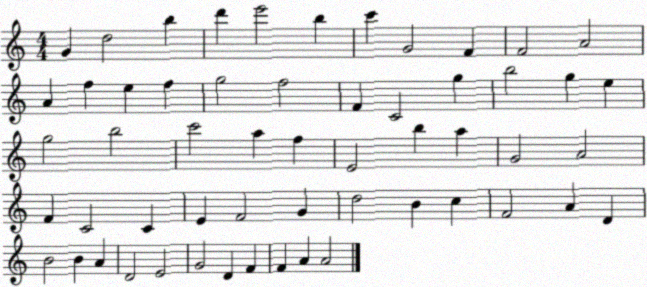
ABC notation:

X:1
T:
M:4/4
L:1/8
K:C
G2 d4 b2 | d'2 e'4 b2 | c'2 G4 F2 | F4 A4 |
A2 f2 e2 f2 | g4 f4 | F2 C4 g2 | b4 g2 e2 |
g4 b4 | c'4 a2 f2 | E4 b2 a2 | G4 A4 |
F2 C4 C2 | E2 F4 G2 | d4 B2 c2 | F4 A2 D2 |
B4 B2 A2 | D4 E4 | G4 D2 F2 | F2 A2 A4 |]